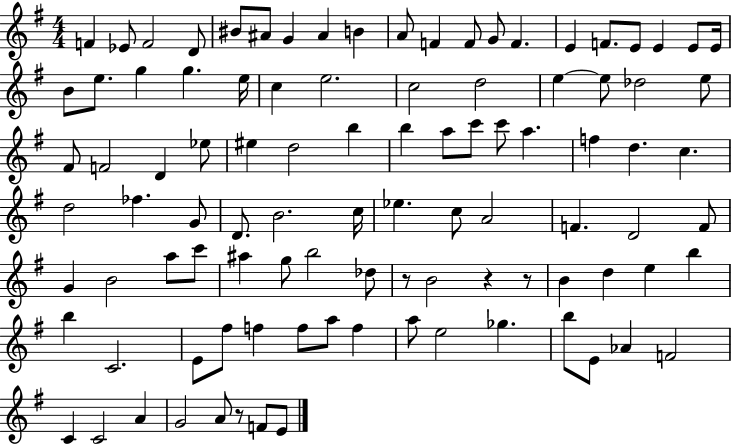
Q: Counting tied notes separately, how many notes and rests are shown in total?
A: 99